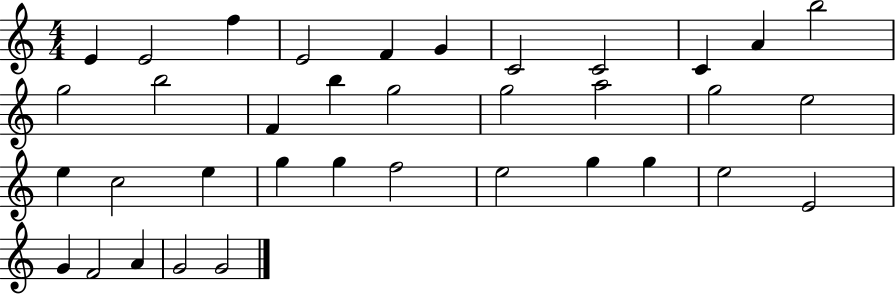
E4/q E4/h F5/q E4/h F4/q G4/q C4/h C4/h C4/q A4/q B5/h G5/h B5/h F4/q B5/q G5/h G5/h A5/h G5/h E5/h E5/q C5/h E5/q G5/q G5/q F5/h E5/h G5/q G5/q E5/h E4/h G4/q F4/h A4/q G4/h G4/h